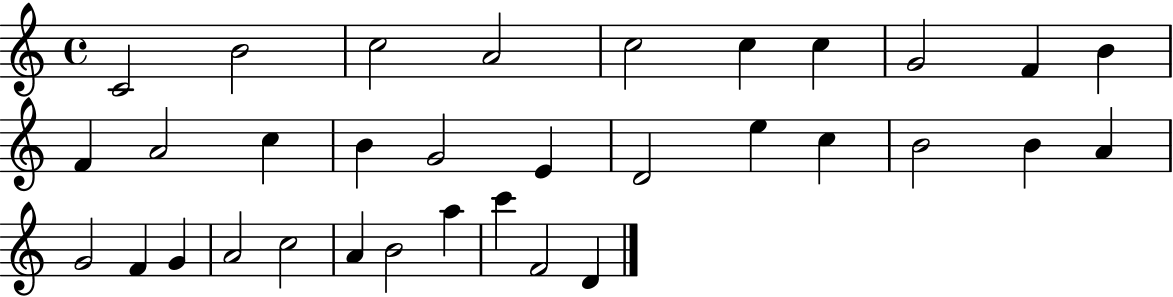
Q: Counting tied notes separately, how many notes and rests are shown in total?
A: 33